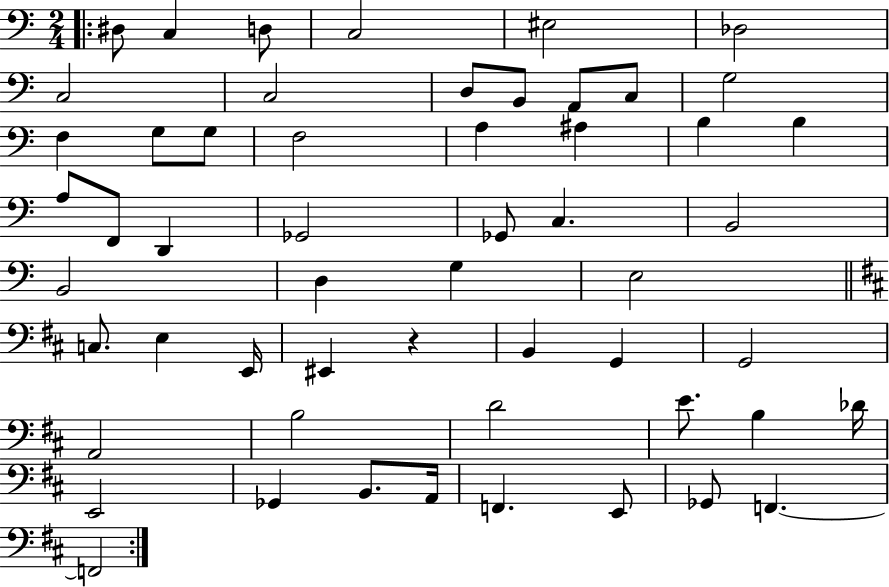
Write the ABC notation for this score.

X:1
T:
M:2/4
L:1/8
K:C clef=bass
|: ^D, C,2 =D, | C,4 | ^E,4 | _D,4 |
C,4 | C,4 | D, B,, A,, C, | G,4 |
F,2 G, G, | F,4 | A,2 ^A,2 | B,2 B,2 |
A, F,, D,,2 | _G,,4 | _G,, C,3 | B,,4 |
B,,4 | D,2 G,2 | E,4 ||
K:D clef=bass
=C,3/2 E,2 E,,/2 | ^E,,2 z2 | B,,2 G,,2 | G,,4 |
A,,4 | B,4 | D4 | E3/2 B,2 _D/2 |
E,,4 | _G,,2 B,,3/2 A,,/2 | =F,,3 E,, | _G,, =F,,3- |
=F,,4 :|